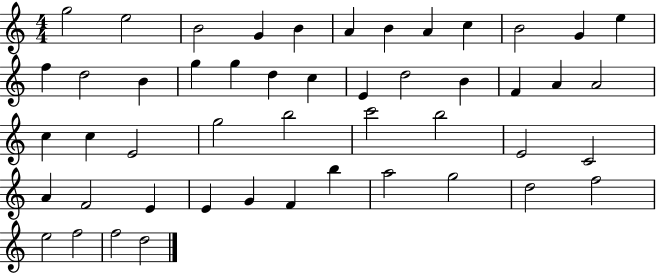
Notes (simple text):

G5/h E5/h B4/h G4/q B4/q A4/q B4/q A4/q C5/q B4/h G4/q E5/q F5/q D5/h B4/q G5/q G5/q D5/q C5/q E4/q D5/h B4/q F4/q A4/q A4/h C5/q C5/q E4/h G5/h B5/h C6/h B5/h E4/h C4/h A4/q F4/h E4/q E4/q G4/q F4/q B5/q A5/h G5/h D5/h F5/h E5/h F5/h F5/h D5/h